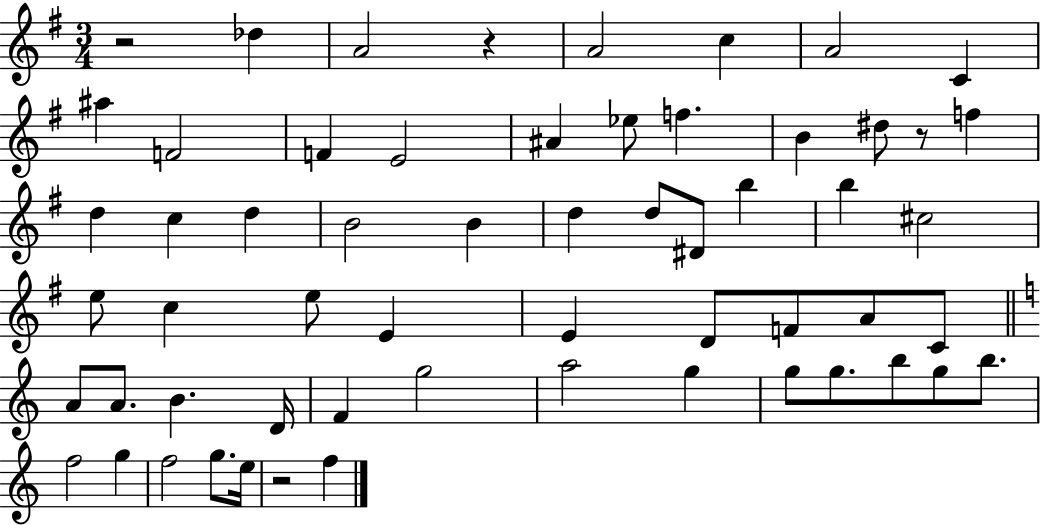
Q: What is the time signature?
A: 3/4